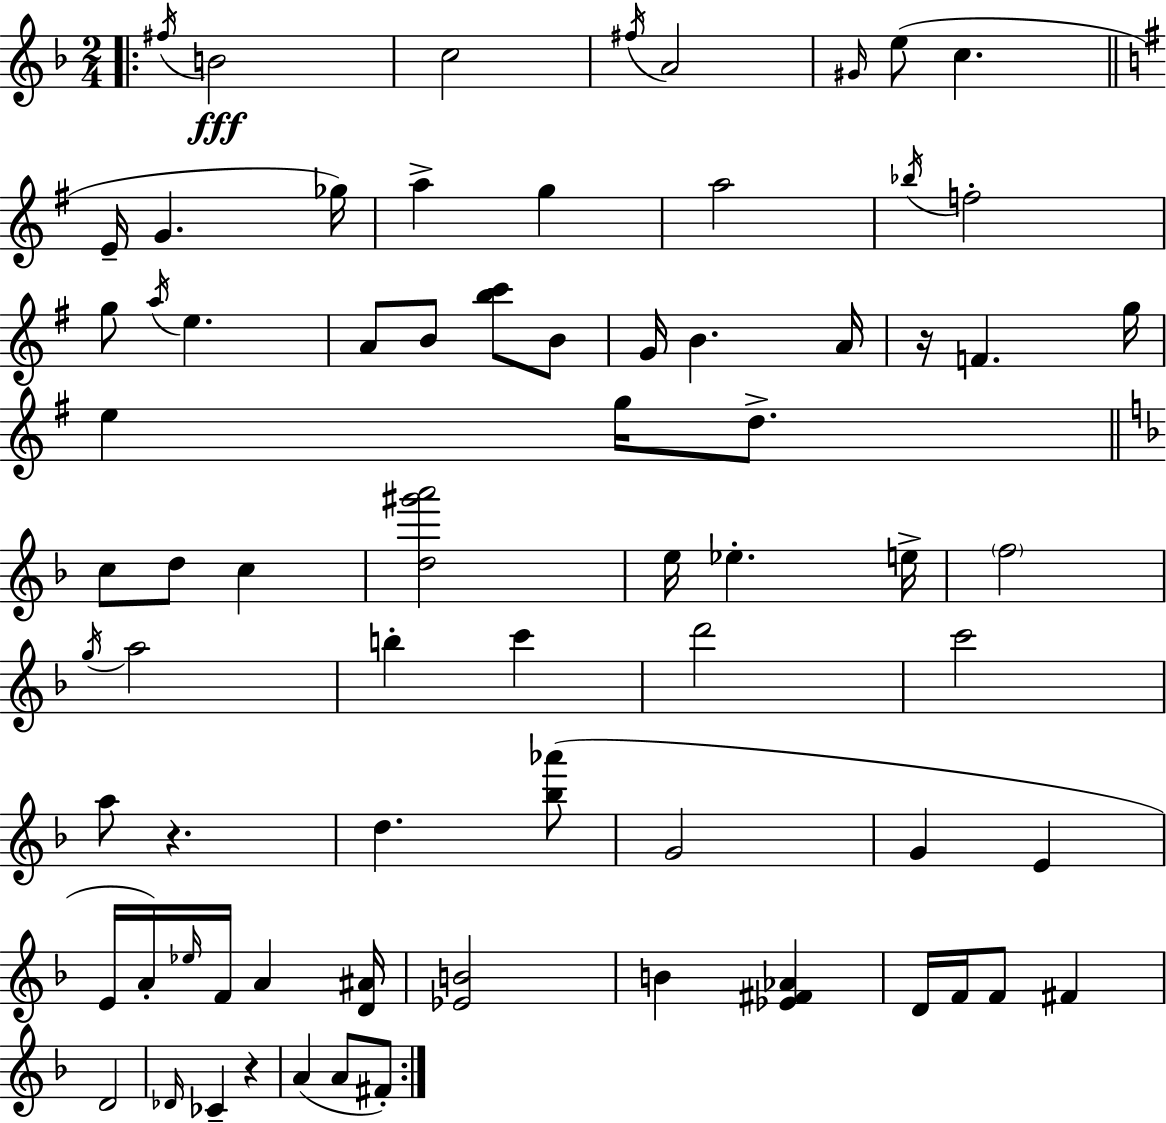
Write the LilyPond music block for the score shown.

{
  \clef treble
  \numericTimeSignature
  \time 2/4
  \key f \major
  \repeat volta 2 { \bar ".|:" \acciaccatura { fis''16 }\fff b'2 | c''2 | \acciaccatura { fis''16 } a'2 | \grace { gis'16 }( e''8 c''4. | \break \bar "||" \break \key e \minor e'16-- g'4. ges''16) | a''4-> g''4 | a''2 | \acciaccatura { bes''16 } f''2-. | \break g''8 \acciaccatura { a''16 } e''4. | a'8 b'8 <b'' c'''>8 b'8 | g'16 b'4. a'16 | r16 f'4. g''16 | \break e''4 g''16 d''8.-> | \bar "||" \break \key f \major c''8 d''8 c''4 | <d'' gis''' a'''>2 | e''16 ees''4.-. e''16-> | \parenthesize f''2 | \break \acciaccatura { g''16 } a''2 | b''4-. c'''4 | d'''2 | c'''2 | \break a''8 r4. | d''4. <bes'' aes'''>8( | g'2 | g'4 e'4 | \break e'16 a'16-.) \grace { ees''16 } f'16 a'4 <d' ais'>16 | <ees' b'>2 | b'4 <ees' fis' aes'>4 | d'16 f'16 f'8 fis'4 | \break d'2 | \grace { des'16 } ces'4-- r4 | a'4( a'8 fis'8-.) | }
}